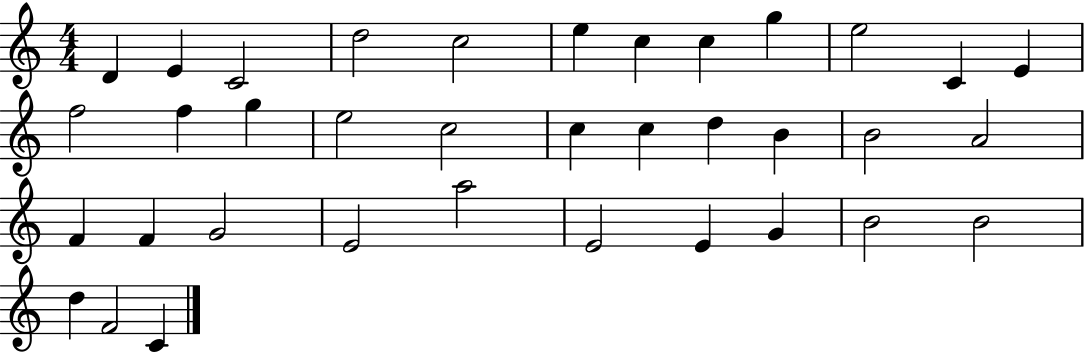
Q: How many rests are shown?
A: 0